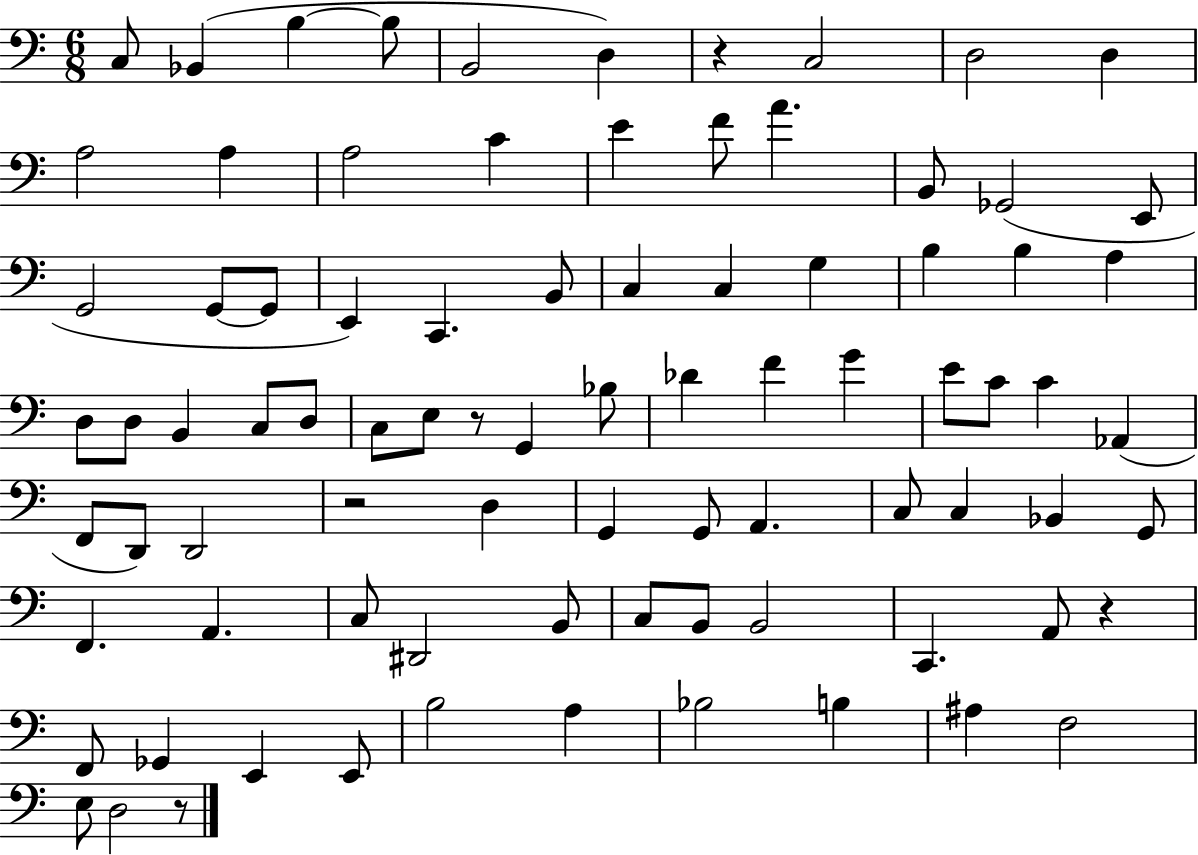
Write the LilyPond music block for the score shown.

{
  \clef bass
  \numericTimeSignature
  \time 6/8
  \key c \major
  c8 bes,4( b4~ b8 | b,2 d4) | r4 c2 | d2 d4 | \break a2 a4 | a2 c'4 | e'4 f'8 a'4. | b,8 ges,2( e,8 | \break g,2 g,8~ g,8 | e,4) c,4. b,8 | c4 c4 g4 | b4 b4 a4 | \break d8 d8 b,4 c8 d8 | c8 e8 r8 g,4 bes8 | des'4 f'4 g'4 | e'8 c'8 c'4 aes,4( | \break f,8 d,8) d,2 | r2 d4 | g,4 g,8 a,4. | c8 c4 bes,4 g,8 | \break f,4. a,4. | c8 dis,2 b,8 | c8 b,8 b,2 | c,4. a,8 r4 | \break f,8 ges,4 e,4 e,8 | b2 a4 | bes2 b4 | ais4 f2 | \break e8 d2 r8 | \bar "|."
}